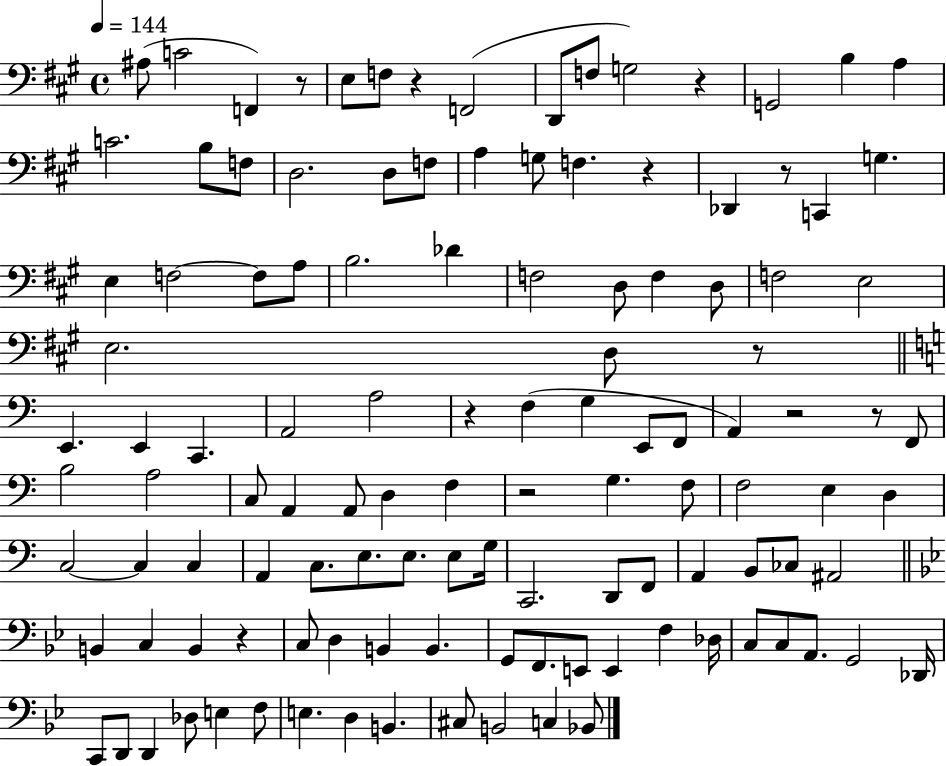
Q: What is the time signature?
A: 4/4